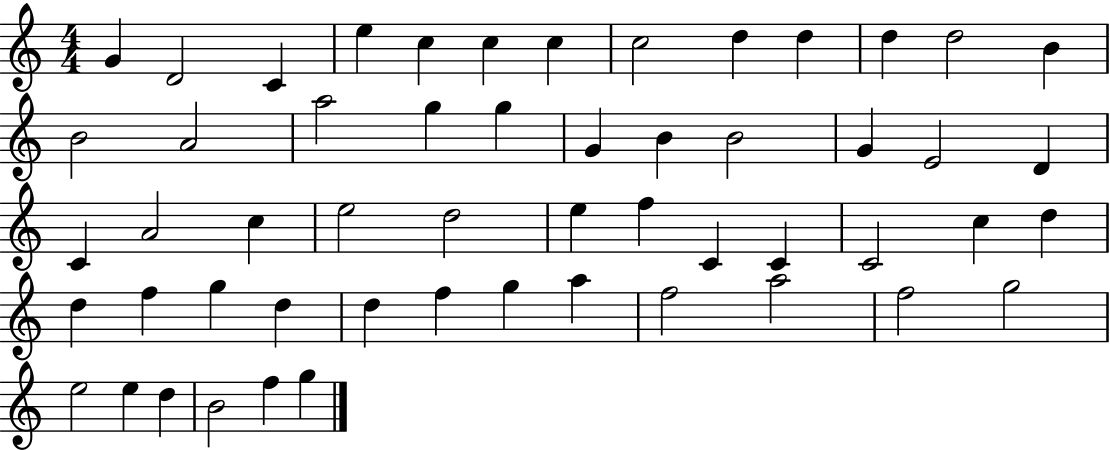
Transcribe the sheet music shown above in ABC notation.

X:1
T:
M:4/4
L:1/8
K:C
G2 D4 C2 | e2 c2 c2 c2 | c4 d2 d2 | d2 d4 B2 |
B4 A4 | a4 g2 g2 | G2 B2 B4 | G2 E4 D2 |
C2 A4 c2 | e4 d4 | e2 f2 C2 C2 | C4 c2 d2 |
d2 f2 g2 d2 | d2 f2 g2 a2 | f4 a4 | f4 g4 |
e4 e2 d2 | B4 f2 g2 |]